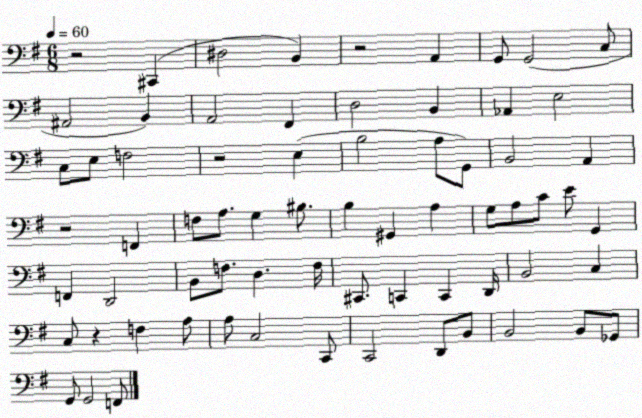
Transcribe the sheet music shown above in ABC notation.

X:1
T:
M:6/8
L:1/8
Q:1/4=60
K:G clef=bass
z4 (^C,,2 | ^D,4 B,,2) | z4 A,,2 | G,, (G,,4 C, |
^A,,4 B,,2) | A,,4 F,,2 | D,4 B,,2 | _A,,2 E,4 |
C, E, =F,4 | z4 (E,2 | B,4 A, G,,) | B,,4 A,,2 |
z4 =F,,2 | =F, A,3/2 G,2 ^B,3/2 | B,2 ^G,,2 A,2 | G, A, C E G,,2 |
=F,,2 D,,4 | B,, =F,3/2 D,3 =F,/2 | ^C,,3/2 =C,,2 =C,,2 D,,/2 | B,,4 C,2 |
C, z2 =F,2 A, | A, C,4 C,, | C,,4 D,, B,, | B,,4 B,, _G,, |
G,, G,,4 =F,, |]